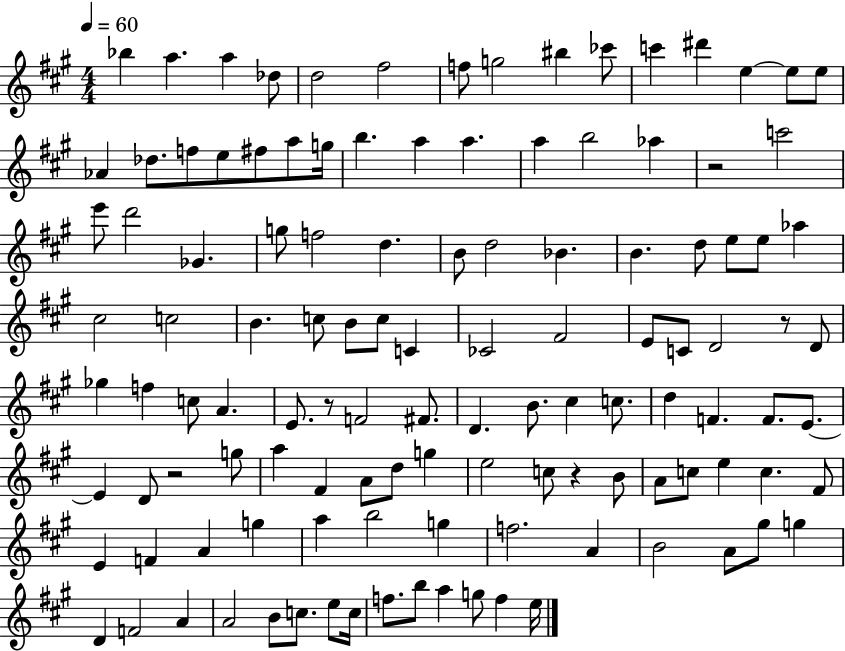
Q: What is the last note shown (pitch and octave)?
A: E5